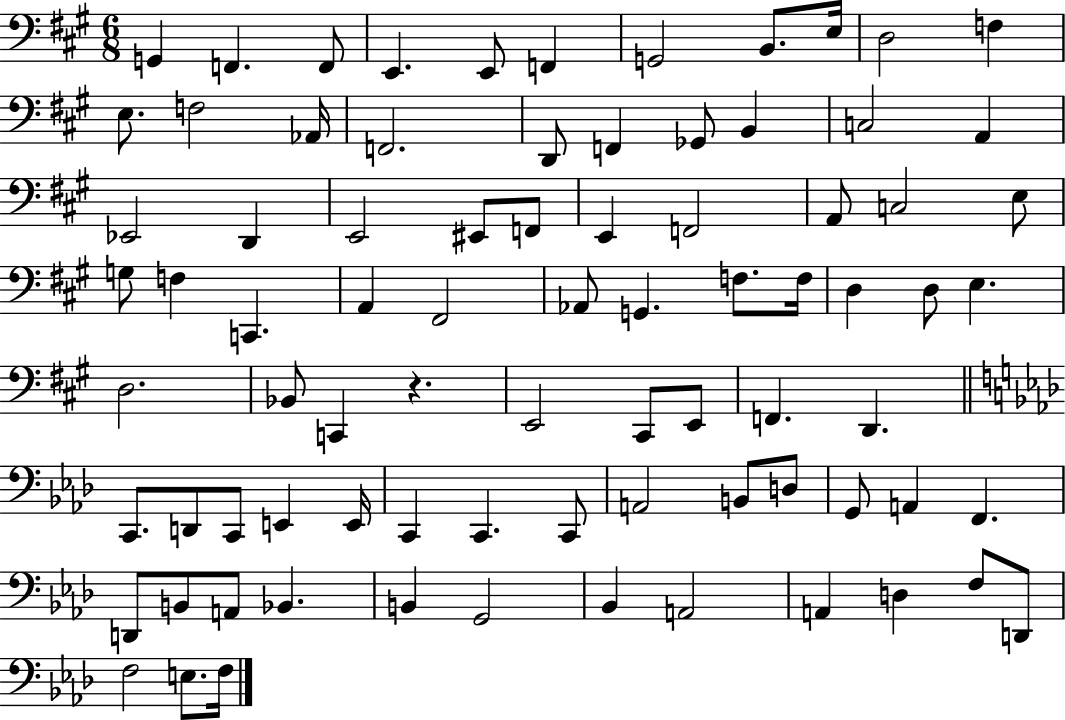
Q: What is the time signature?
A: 6/8